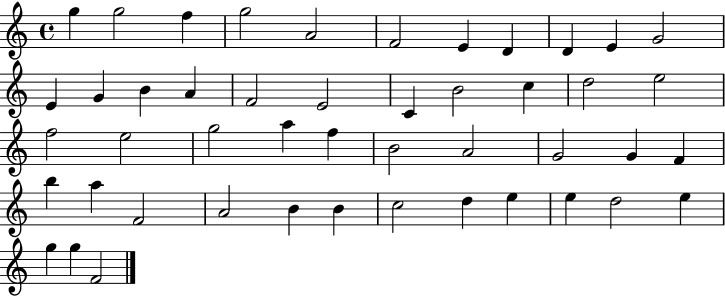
{
  \clef treble
  \time 4/4
  \defaultTimeSignature
  \key c \major
  g''4 g''2 f''4 | g''2 a'2 | f'2 e'4 d'4 | d'4 e'4 g'2 | \break e'4 g'4 b'4 a'4 | f'2 e'2 | c'4 b'2 c''4 | d''2 e''2 | \break f''2 e''2 | g''2 a''4 f''4 | b'2 a'2 | g'2 g'4 f'4 | \break b''4 a''4 f'2 | a'2 b'4 b'4 | c''2 d''4 e''4 | e''4 d''2 e''4 | \break g''4 g''4 f'2 | \bar "|."
}